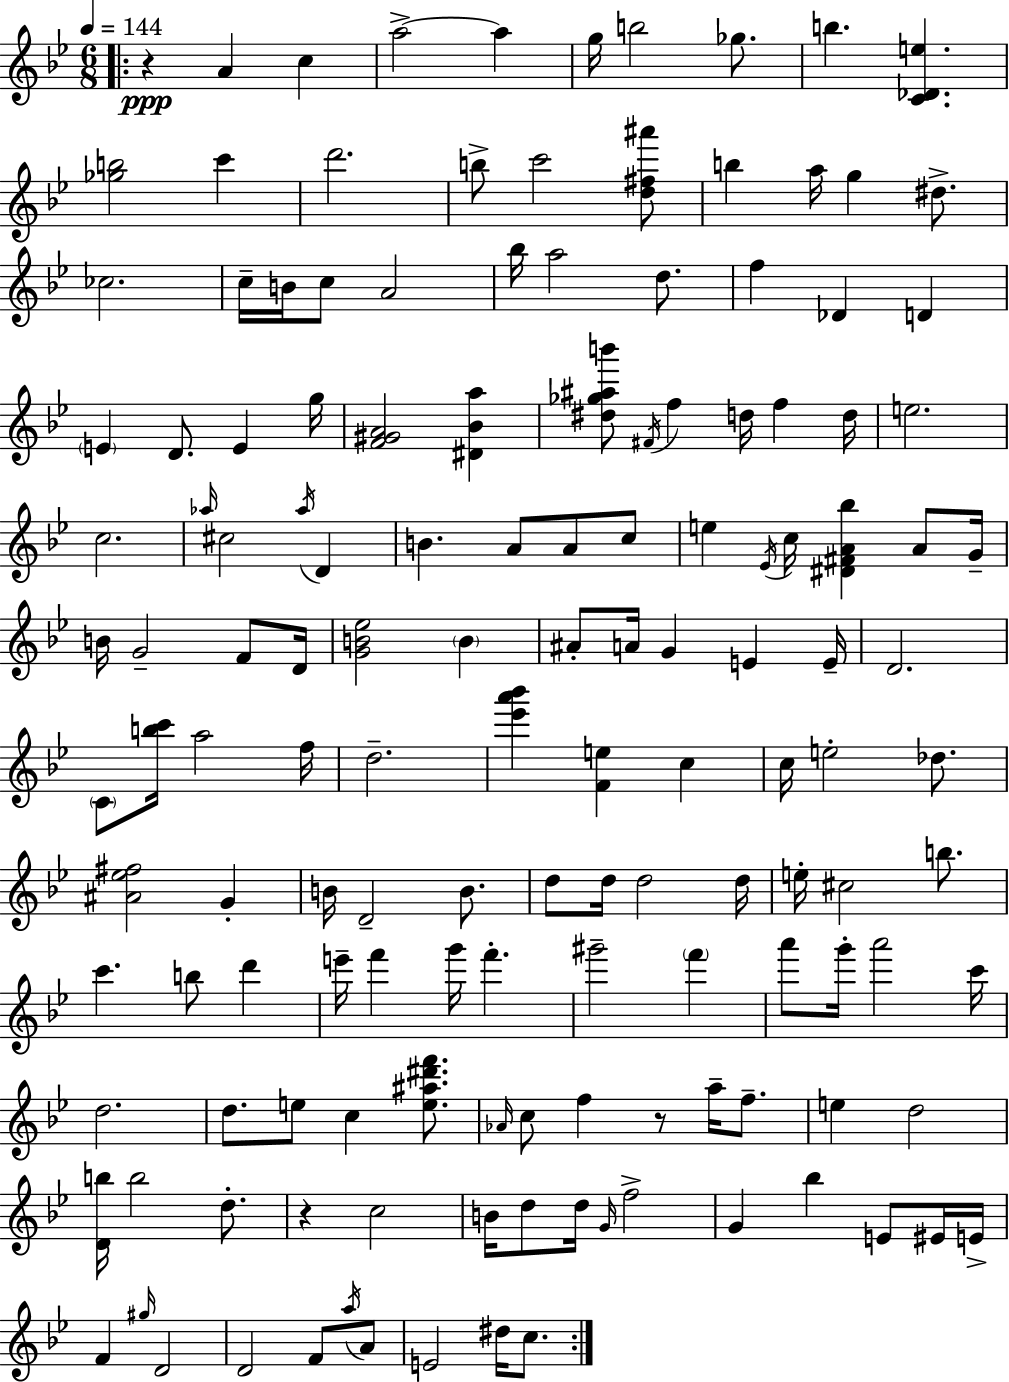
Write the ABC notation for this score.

X:1
T:
M:6/8
L:1/8
Q:1/4=144
K:Gm
|: !ppp!z2 A2 c2 | !accent!a4- a2 | g/2 =b4 _g3/2 | =b3 [C_D=e]3 |
[_g=b]4 c'2 | d'6 | !accent!=b c'4 [d^f^a'] | =b2 a/2 g2 !accent!^d3/2 |
_c6 | !tenuto!c/2 =B/2 c A4 | b/2 a4 d3/2 | f2 _D2 =D2 |
=E2 D3/2 =E2 g/2 | [F^GA]4 [^DBa]2 | [^d_g^a=b'] {/^F/2} =f2 =d/2 =f2 =d/2 | =e6 |
c6 | {_a/2} ^c4 {/_a/2} D2 | =B3 A A c | =e2 {/_E/2} c/2 [^D^FAb]2 A !tenuto!G/2 |
=B/2 !tenuto!G4 F D/2 | [G=Be]4 =B2 | .^A =A/2 G2 =E2 !tenuto!=E/2 | D6 |
C [=bc']/2 a4 f/2 | !tenuto!d6 | [e'a'b']2 [F=e]2 c2 | c/2 .=e4 _d3/2 |
[^Ae^f]4 .G2 | =B/2 !tenuto!D4 =B3/2 | d d/2 d4 d/2 | .=e/2 ^c4 =b3/2 |
c'3 =b d'2 | !tenuto!=e'/2 f'2 g'/2 .f'3 | !tenuto!^g'4 f'2 | a' .g'/2 a'4 c'/2 |
d6 | d3/2 =e c2 [=e^a^d'f']3/2 | {_A/2} c f2 z !tenuto!=a/2 !tenuto!f3/2 | =e2 d4 |
[D=b]/2 =b4 .d3/2 | z2 c4 | =B/2 d d/2 {G/2} !accent!f4 | G2 b2 =E ^E/2 !accent!=E/2 |
F2 {^g/2} D4 | D4 F {/a/2} A | =E4 ^d/2 c3/2 :|